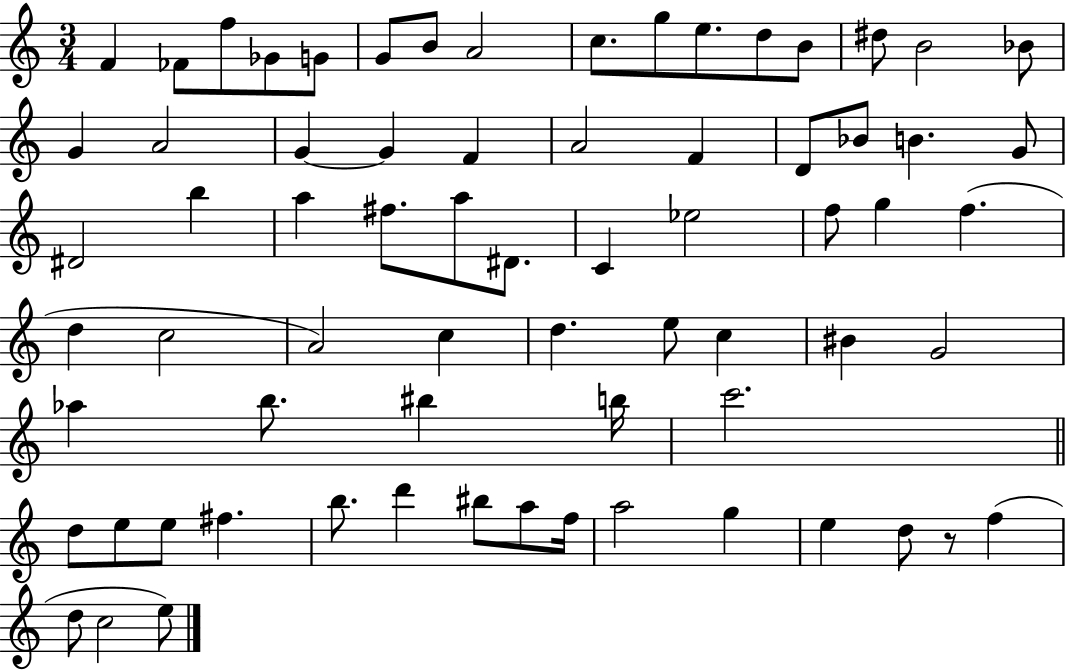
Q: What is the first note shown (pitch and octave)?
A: F4